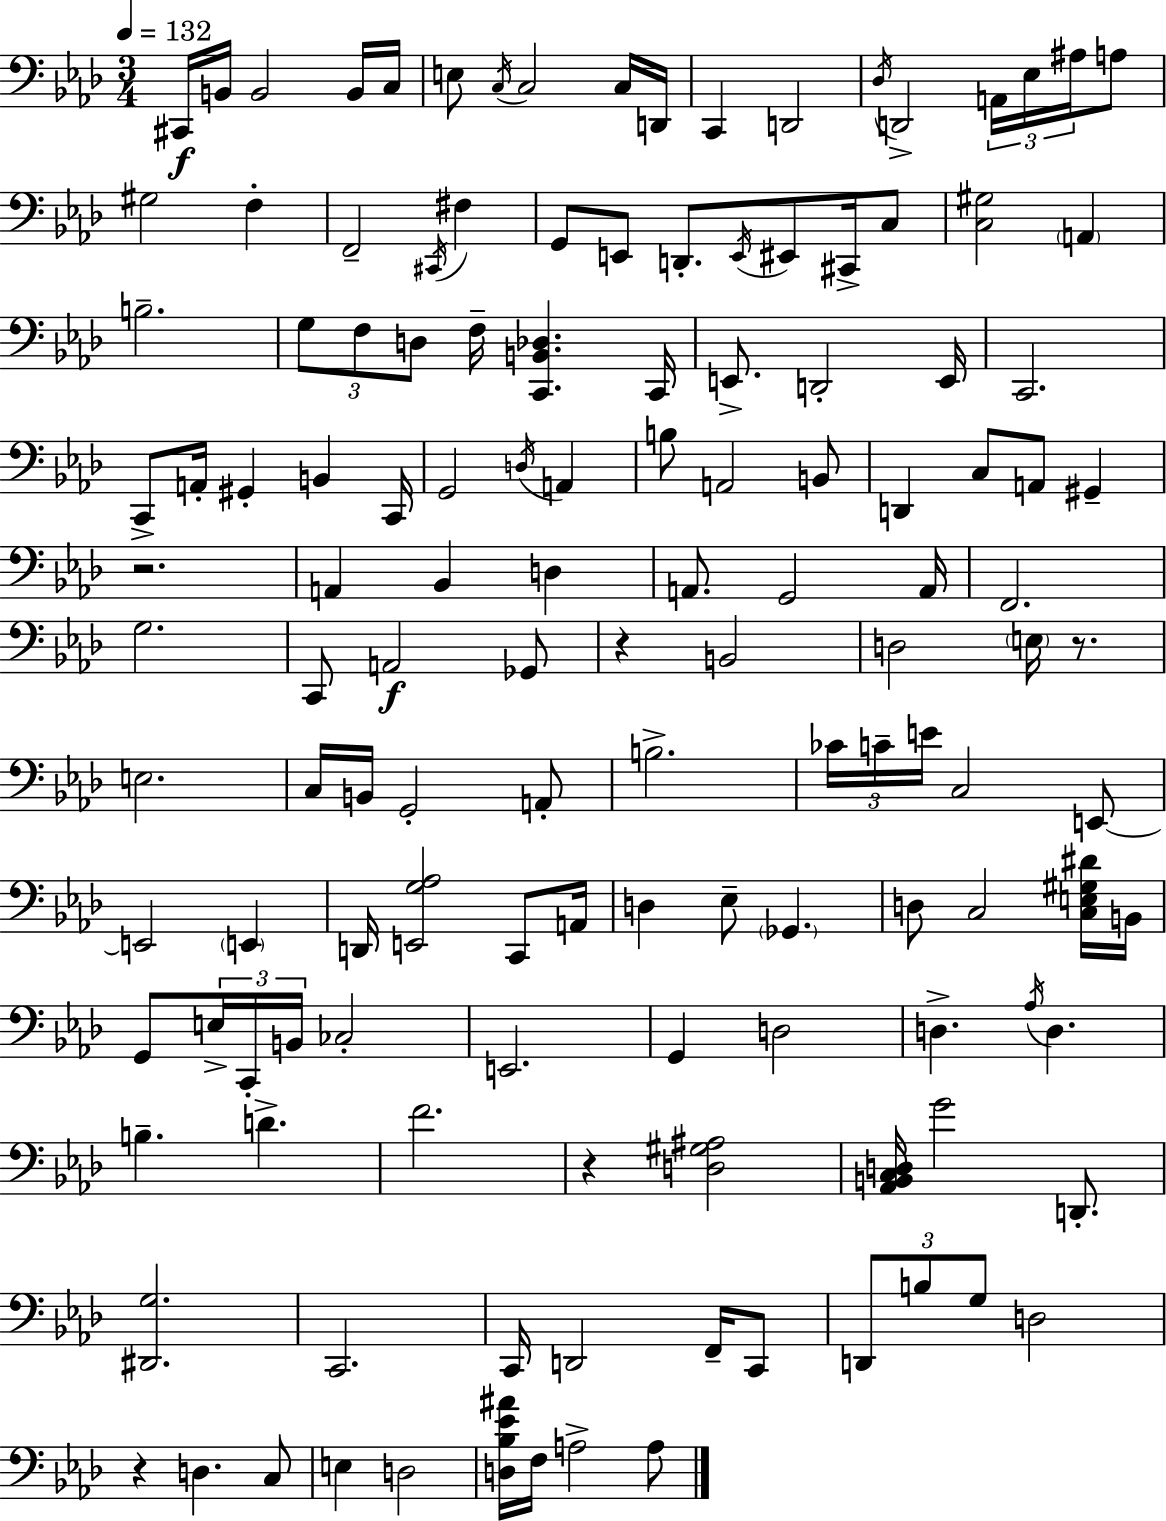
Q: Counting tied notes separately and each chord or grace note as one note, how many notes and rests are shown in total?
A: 137